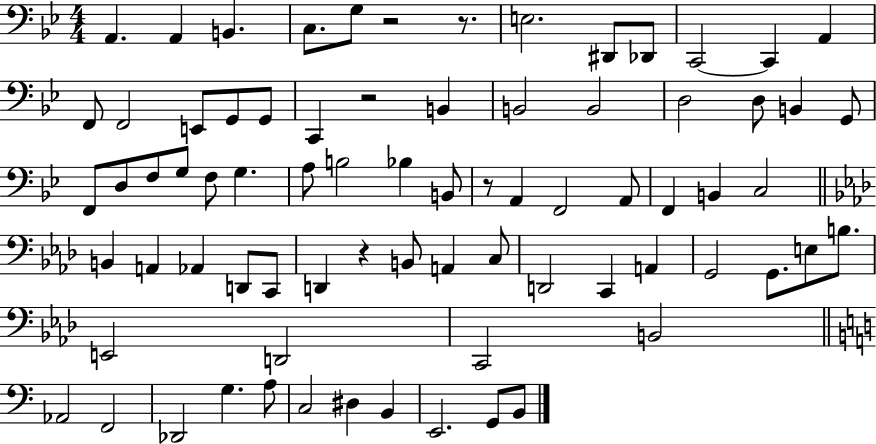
{
  \clef bass
  \numericTimeSignature
  \time 4/4
  \key bes \major
  a,4. a,4 b,4. | c8. g8 r2 r8. | e2. dis,8 des,8 | c,2~ c,4 a,4 | \break f,8 f,2 e,8 g,8 g,8 | c,4 r2 b,4 | b,2 b,2 | d2 d8 b,4 g,8 | \break f,8 d8 f8 g8 f8 g4. | a8 b2 bes4 b,8 | r8 a,4 f,2 a,8 | f,4 b,4 c2 | \break \bar "||" \break \key aes \major b,4 a,4 aes,4 d,8 c,8 | d,4 r4 b,8 a,4 c8 | d,2 c,4 a,4 | g,2 g,8. e8 b8. | \break e,2 d,2 | c,2 b,2 | \bar "||" \break \key c \major aes,2 f,2 | des,2 g4. a8 | c2 dis4 b,4 | e,2. g,8 b,8 | \break \bar "|."
}